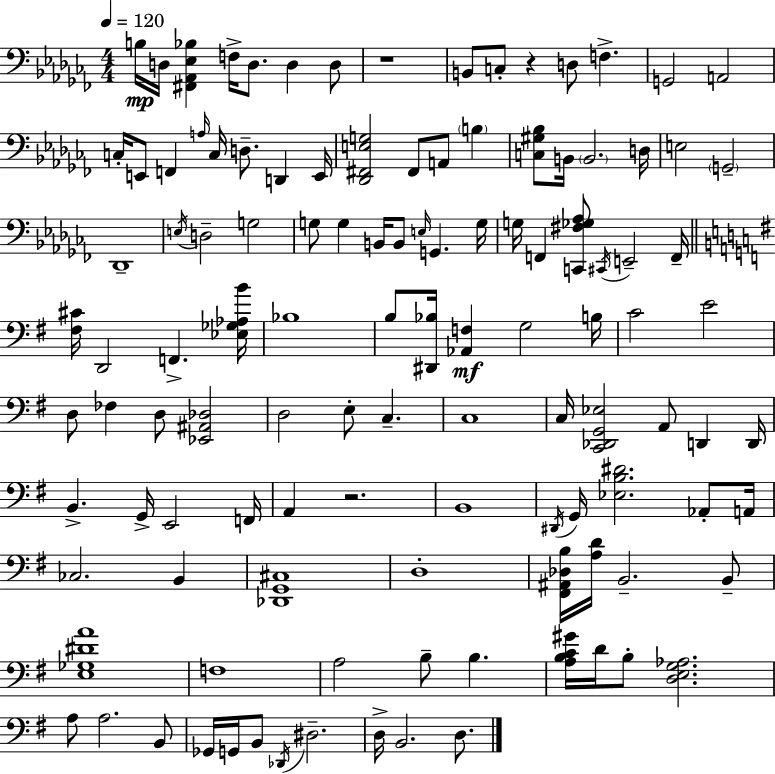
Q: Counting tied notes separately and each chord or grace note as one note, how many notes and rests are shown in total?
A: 115